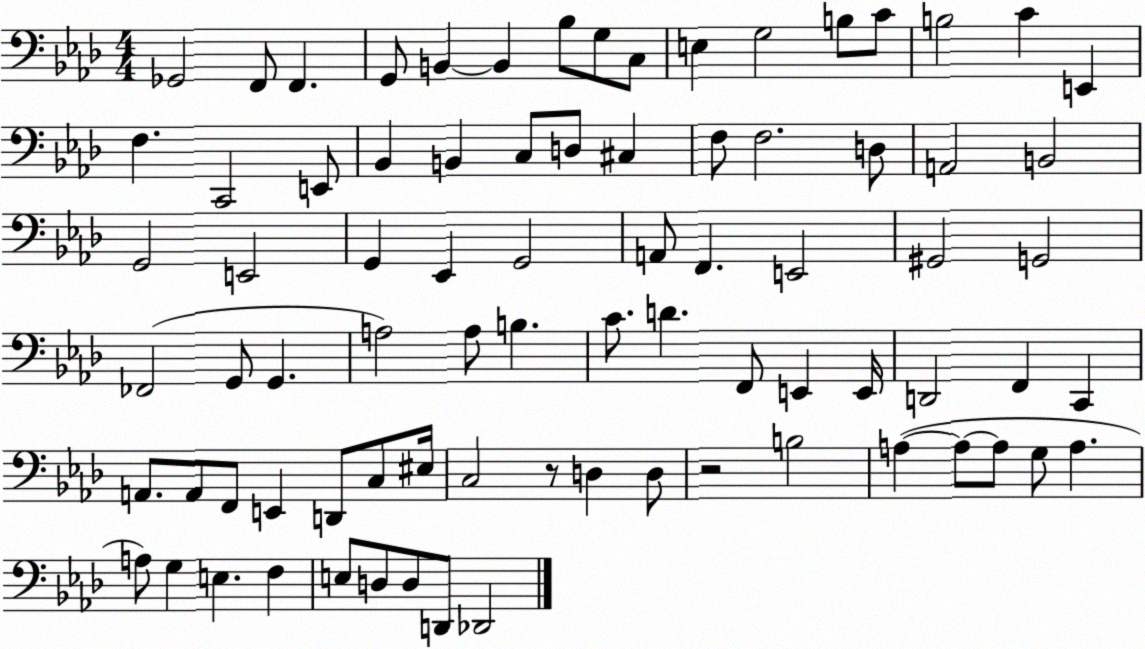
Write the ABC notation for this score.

X:1
T:
M:4/4
L:1/8
K:Ab clef=bass
_G,,4 F,, F,,3 | G,, =B,,2- =B,,2 _B, G, C, | =E,2 G,4 =B, C | =B,4 C2 =E,,2 |
F,3 C,,4 =E,, | B,,2 =B,,2 C, =D, ^C,2 | F, F,6 =D, | =A,,4 =B,,4 |
G,,4 =E,,4 | G,,2 E,,2 G,,4 | =A,, F,,3 =E,,4 | ^G,,4 =G,,4 |
(_F,,4 G,, G,,3 | =A,4) =A, =B,3 | C3/2 =D3 F,, =E,,2 =E,,/2 | =D,,4 F,,2 C,,2 |
=A,,3/2 =A,, F,, =E,,2 =D,, C, ^E,/2 | C,4 z =D,2 =D, | z4 =B,4 | (=A,2- =A,- =A, G, =A,3 |
=A,) G,2 =E,3 F,2 | =E, =D, =D, =D,, _D,,4 |]